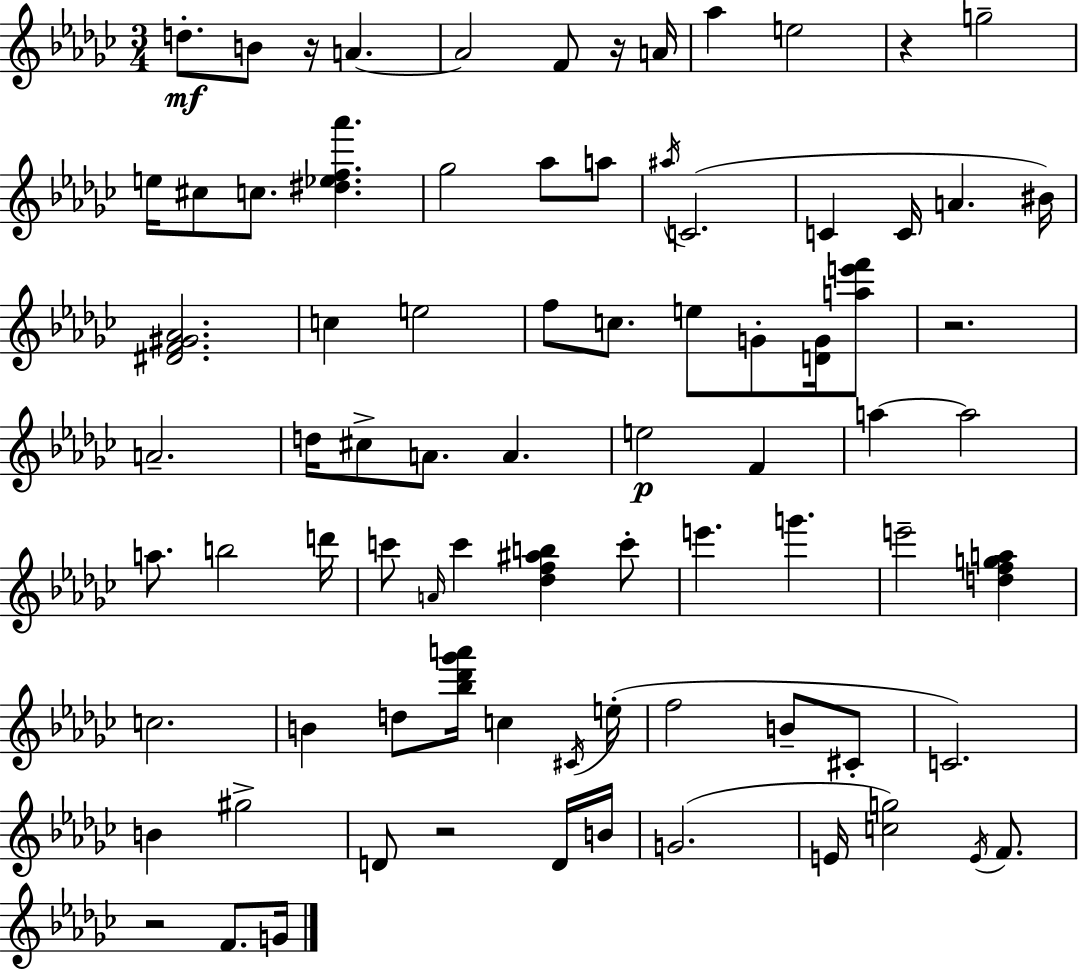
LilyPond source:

{
  \clef treble
  \numericTimeSignature
  \time 3/4
  \key ees \minor
  d''8.-.\mf b'8 r16 a'4.~ | a'2 f'8 r16 a'16 | aes''4 e''2 | r4 g''2-- | \break e''16 cis''8 c''8. <dis'' ees'' f'' aes'''>4. | ges''2 aes''8 a''8 | \acciaccatura { ais''16 } c'2.( | c'4 c'16 a'4. bis'16) | \break <dis' f' gis' aes'>2. | c''4 e''2 | f''8 c''8. e''8 g'8-. <d' g'>16 <a'' e''' f'''>8 | r2. | \break a'2.-- | d''16 cis''8-> a'8. a'4. | e''2\p f'4 | a''4~ a''2 | \break a''8. b''2 d'''16 | c'''8 \grace { a'16 } c'''4 <des'' f'' ais'' b''>4 c'''8-. | e'''4. g'''4. | e'''2-- <d'' f'' g'' a''>4 | \break c''2. | b'4 d''8 <bes'' des''' ges''' a'''>16 c''4 \acciaccatura { cis'16 }( e''16-. | f''2 b'8-- cis'8-. | c'2.) | \break b'4 gis''2-> | d'8 r2 d'16 b'16 | g'2.( | e'16 <c'' g''>2) \acciaccatura { e'16 } f'8. | \break r2 f'8. g'16 | \bar "|."
}